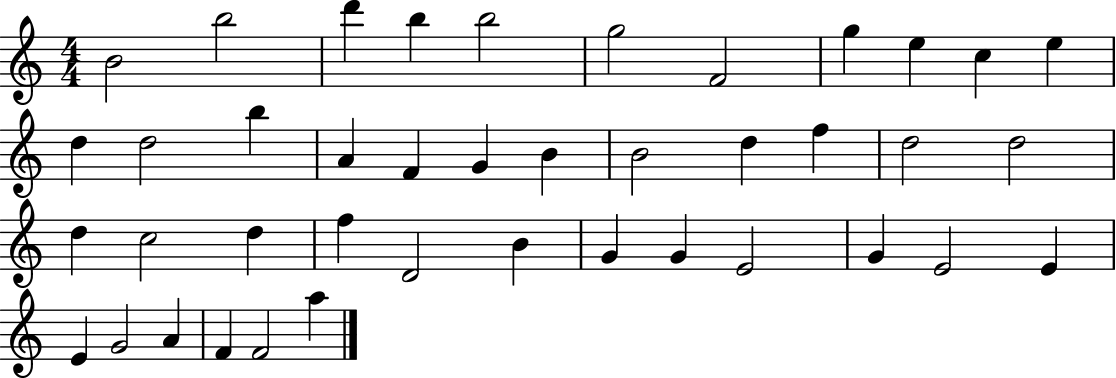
X:1
T:
M:4/4
L:1/8
K:C
B4 b4 | d'2 b2 b4 | g4 F4 | g2 e2 c2 e2 |
d2 d4 b2 | A2 F2 G2 B2 | B4 d2 f2 | d4 d4 |
d2 c4 d2 | f2 D4 B2 | G2 G2 E4 | G2 E4 E2 |
E2 G4 A2 | F2 F4 a2 |]